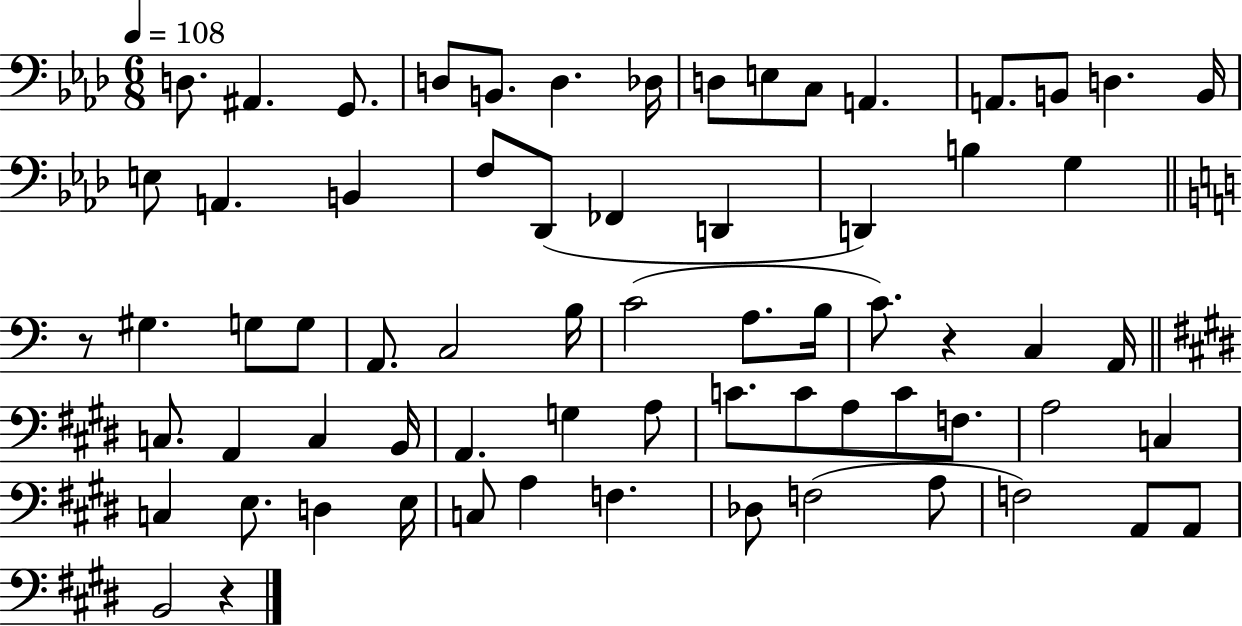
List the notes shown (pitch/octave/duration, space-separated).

D3/e. A#2/q. G2/e. D3/e B2/e. D3/q. Db3/s D3/e E3/e C3/e A2/q. A2/e. B2/e D3/q. B2/s E3/e A2/q. B2/q F3/e Db2/e Fb2/q D2/q D2/q B3/q G3/q R/e G#3/q. G3/e G3/e A2/e. C3/h B3/s C4/h A3/e. B3/s C4/e. R/q C3/q A2/s C3/e. A2/q C3/q B2/s A2/q. G3/q A3/e C4/e. C4/e A3/e C4/e F3/e. A3/h C3/q C3/q E3/e. D3/q E3/s C3/e A3/q F3/q. Db3/e F3/h A3/e F3/h A2/e A2/e B2/h R/q